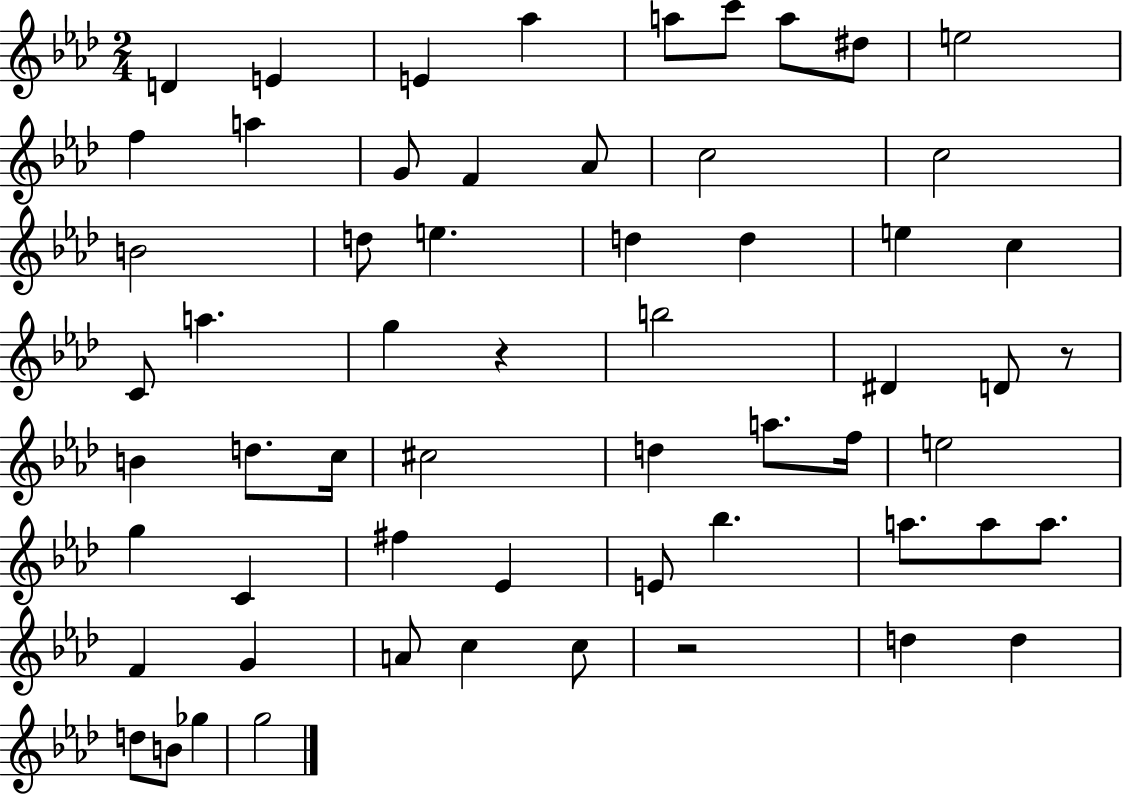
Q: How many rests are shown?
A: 3